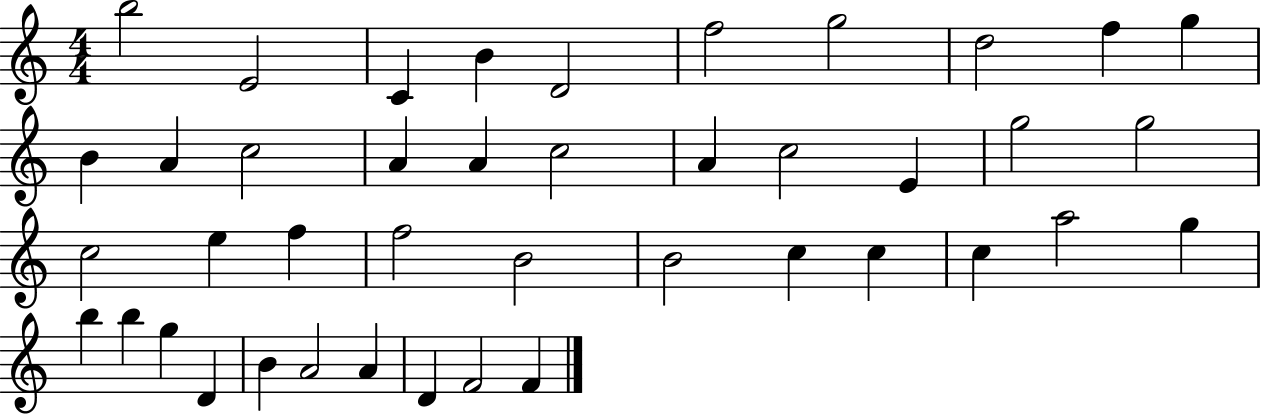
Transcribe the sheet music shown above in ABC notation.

X:1
T:
M:4/4
L:1/8
K:C
b4 E4 | C2 B2 D4 | f4 g4 | d4 f2 g2 |
B2 A2 c4 | A2 A2 c4 | A2 c4 E2 | g4 g4 |
c4 e2 f2 | f4 B4 | B4 c2 c2 | c2 a4 g2 |
b2 b2 g2 D2 | B2 A4 A2 | D2 F4 F2 |]